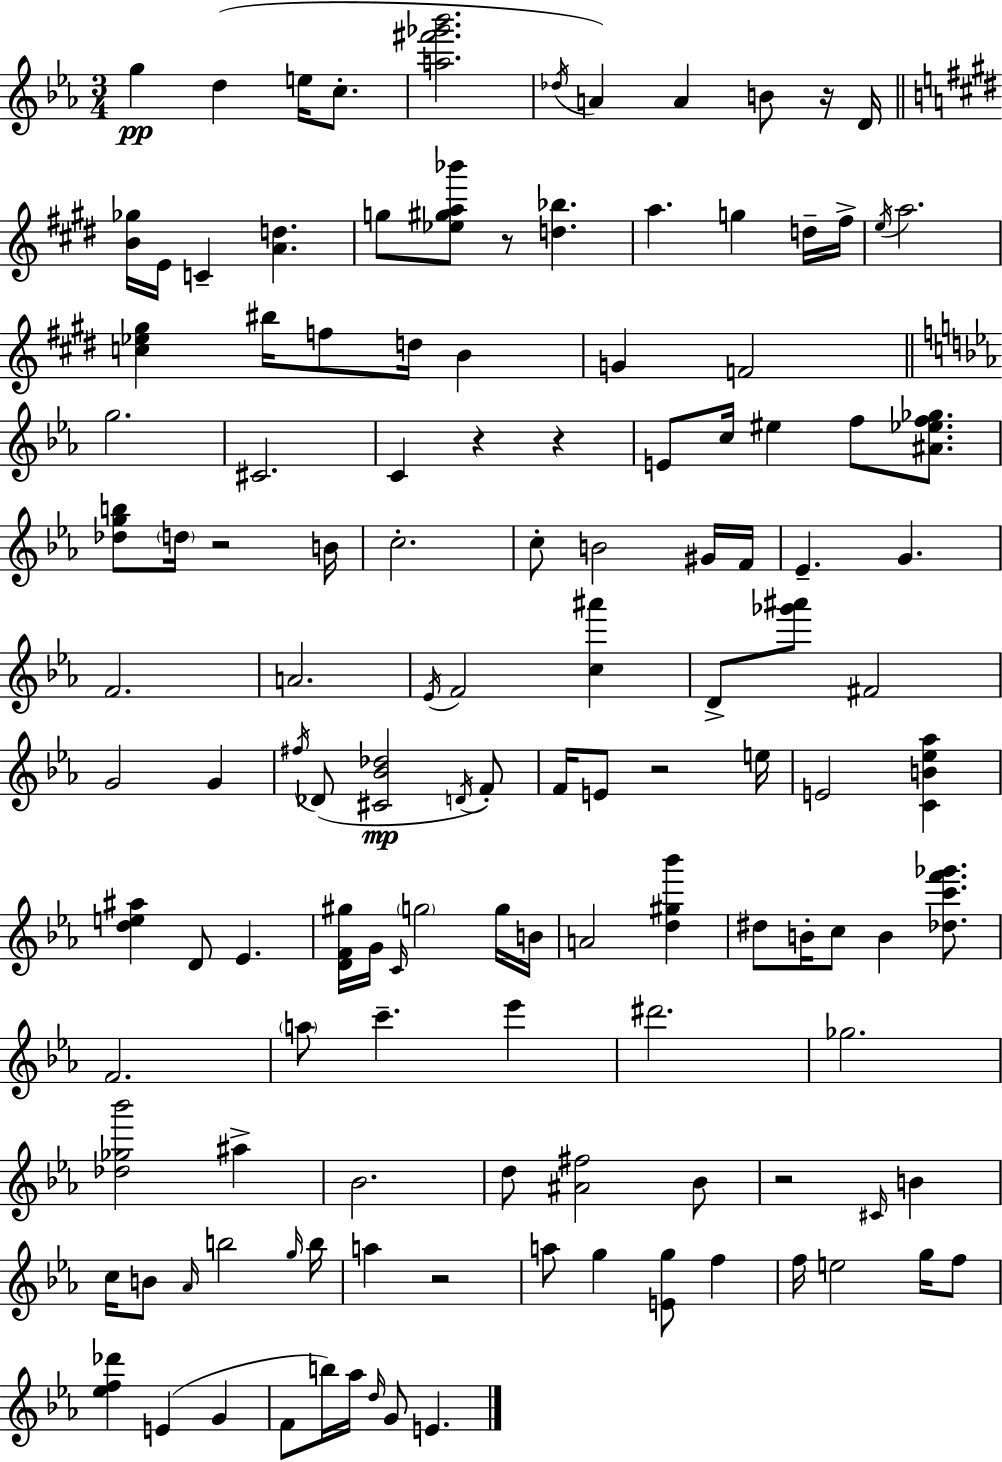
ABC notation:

X:1
T:
M:3/4
L:1/8
K:Eb
!pp!g2 (d2 =e/2 .c3/2 | [=a^f'_g'b']6 | {/_d/2} =A2) =A2 =B z/2 =D/2 ||
K:E
[B_g]/2 E/2 !tenuto!=C2 [A=d]3 | =g [_e^ga_b'] z [=d_b]3 | a3 =g2 !tenuto!=d/2 !accent!f/2 | {/e/2} a6 |
[=c_eg]2 ^b/2 =f =d/2 =B2 | =G2 =F4 ||
K:Eb
g6 | ^C6 | C2 z2 z2 | =E c/2 ^e2 f [^A_ef_g]3/2 |
[_dg=b] =d/2 z4 =B/2 | .c6 | .c =B4 ^G/2 F/2 | !tenuto!E3 G3 |
F6 | =A6 | {/E/2} F4 [c^a']2 | !accent!D [_g'^a'] ^F4 |
G4 G2 | {/^f/2} (_D !mp![^CB_d]4 {/=D/2} .=F) | F/2 =E z4 =e/2 | =E4 [C=B_ea]2 |
[d=e^a]2 D _E3 | [DF^g]/2 =G/2 {C/2} =g4 =g/2 =B/2 | =A4 [d^gb']2 | ^d .=B/2 c =B2 [_dc'f'_g']3/2 |
F6 | =a !tenuto!c'3 e'2 | ^d'6 | _g6 |
[_d_gb']4 !accent!^a2 | B6 | d [^A^f]4 B | z4 {^C/2} =B2 |
c/2 =B {A/2} =b4 {g/2} =b/2 | =a2 z4 | =a g2 [=Eg] f2 | f/2 =e4 g/2 f |
[ef_d']2 (=E2 G2 | F =b/2) a/2 {d/2} G =E3 |]